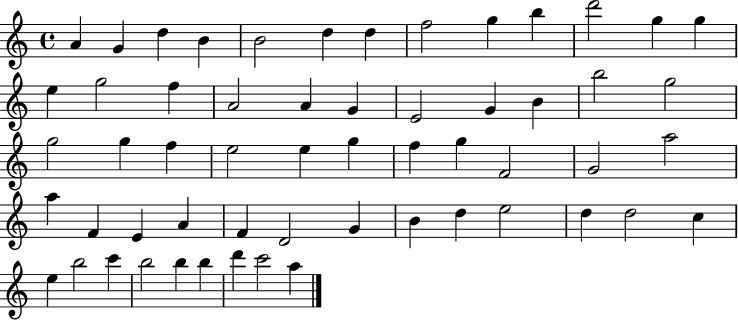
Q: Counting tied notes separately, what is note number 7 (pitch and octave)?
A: D5